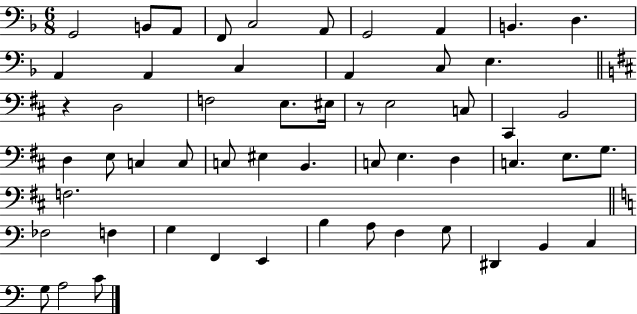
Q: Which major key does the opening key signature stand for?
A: F major